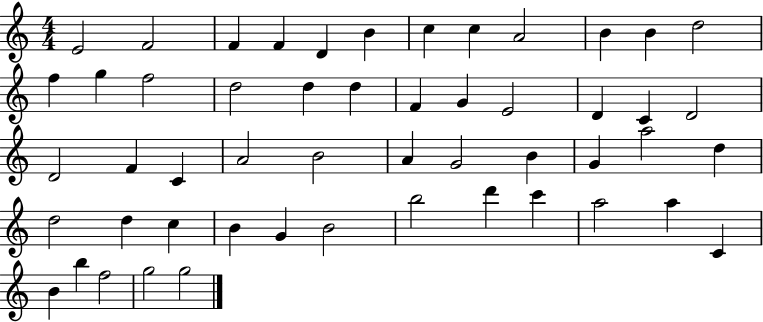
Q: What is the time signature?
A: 4/4